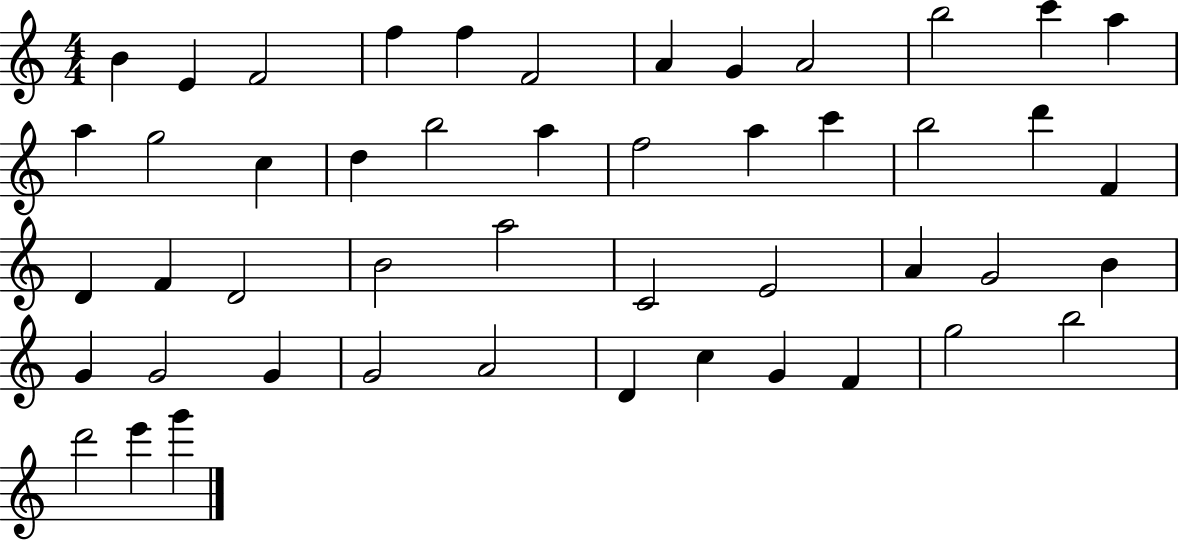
{
  \clef treble
  \numericTimeSignature
  \time 4/4
  \key c \major
  b'4 e'4 f'2 | f''4 f''4 f'2 | a'4 g'4 a'2 | b''2 c'''4 a''4 | \break a''4 g''2 c''4 | d''4 b''2 a''4 | f''2 a''4 c'''4 | b''2 d'''4 f'4 | \break d'4 f'4 d'2 | b'2 a''2 | c'2 e'2 | a'4 g'2 b'4 | \break g'4 g'2 g'4 | g'2 a'2 | d'4 c''4 g'4 f'4 | g''2 b''2 | \break d'''2 e'''4 g'''4 | \bar "|."
}